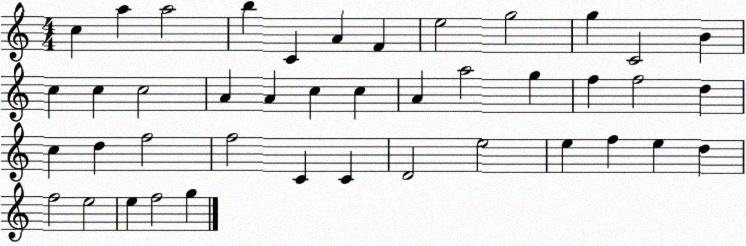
X:1
T:
M:4/4
L:1/8
K:C
c2 a2 a4 | b2 C2 A2 F2 | e4 g4 | g2 C4 B2 |
c2 c2 c4 | A2 A2 c2 c2 | A2 a4 g2 | f2 f4 d2 |
c2 d2 f4 | f4 C2 C2 | D4 e4 | e2 f2 e2 d2 |
f4 e4 | e2 f4 g2 |]